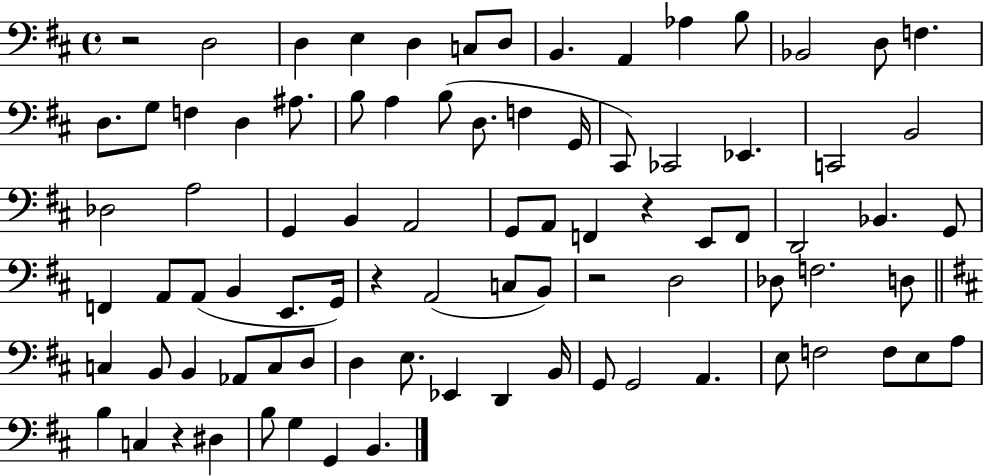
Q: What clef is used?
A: bass